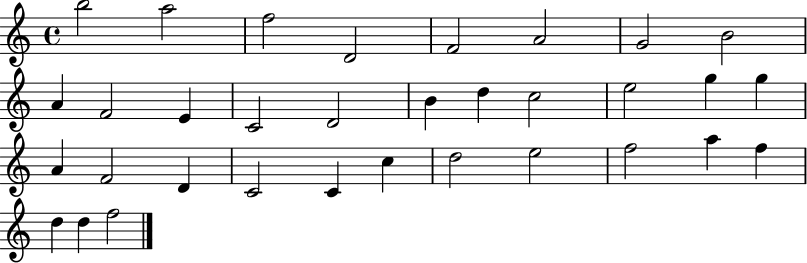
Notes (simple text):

B5/h A5/h F5/h D4/h F4/h A4/h G4/h B4/h A4/q F4/h E4/q C4/h D4/h B4/q D5/q C5/h E5/h G5/q G5/q A4/q F4/h D4/q C4/h C4/q C5/q D5/h E5/h F5/h A5/q F5/q D5/q D5/q F5/h